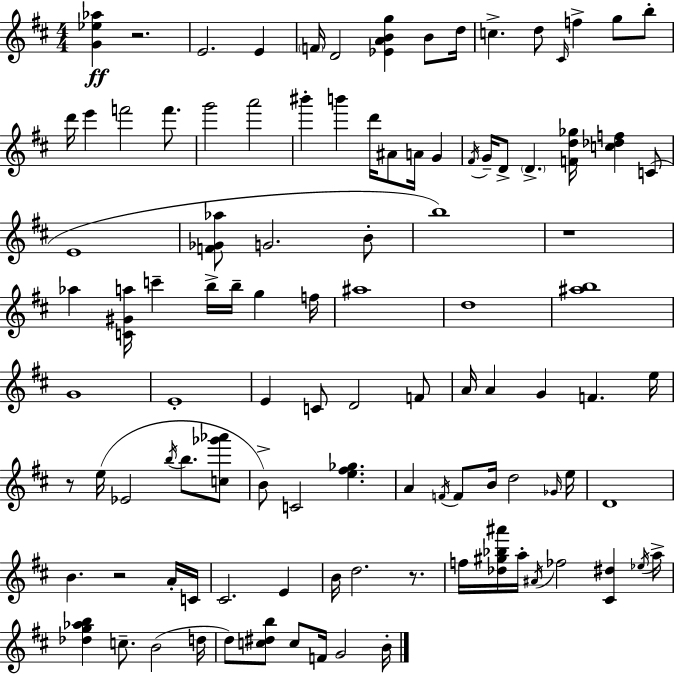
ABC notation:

X:1
T:
M:4/4
L:1/8
K:D
!ff![G_e_a]2 z6 | E6 E2 | =F/2 D4 [_EABg]2 B d/2 | !accent!=c3 d {^C/2} !accent!=f2 g .b |
d'/2 e'2 =f'4 =f'3/2 | g'4 a'4 | .^b'2 =b'2 d'/2 ^A =A/2 G2 | {/F/2} !tenuto!G/2 !accent!D !accent!D3 [=Fd_g]/2 [=c_d=f]2 (=C |
E8 | [=F_G_a] =G6 .B | b8) | z8 |
_a2 [=C^G=a]/2 !tenuto!=c'2 !accent!b/2 !tenuto!b/2 =g2 =f/2 | ^a8 | d8 | [^ab]8 |
G8 | .E8 | E2 =C D4 =F | A/2 A2 G2 =F3 e/2 |
z (e/2 _E4 {/b/2} b3/2 [=c_g'_a'] | !accent!B) =C4 [ef_g]3 | A2 {/=F/2} =F B/2 d4 {_G/2} e/2 | D8 |
B3 z4 .A/2 =C/2 | C6 E2 | B/2 d6 z3/2 | =f/2 [_d^g_b^a']/2 .=a/2 {/^A/2} _f4 [C^d]2 {/_e/2} !accent!=a/2 |
[_dg_ab]2 !tenuto!=c3/2 (B4 =d/2 | d) [=c^db] =c =F/2 G4 .B/2 |]